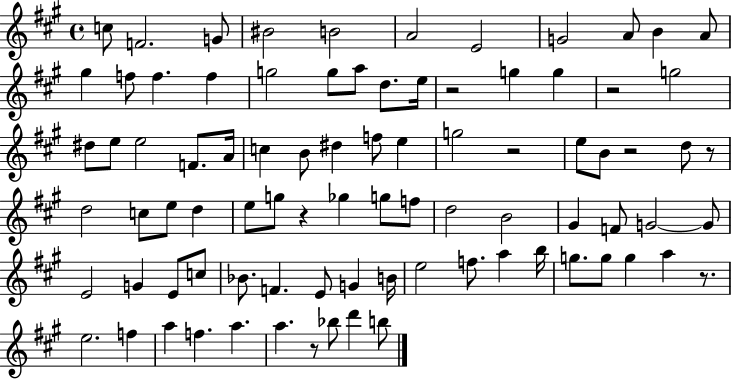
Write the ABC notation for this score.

X:1
T:
M:C
L:1/8
K:A
=c =F6 =G | ^B4 =B4 | A4 E4 | =G4 A B2 A |
g2 =f =f3 =f2 | =g4 =g a d3/2 e/2 | z4 =g2 =g2 | z4 =g4 |
^d e e4 =F3/2 A/2 | =c2 B ^d2 =f e2 | =g4 z4 | e B z4 d z |
d4 =c e d2 | e =g z2 _g2 =g =f | d4 B4 | G2 =F =G4- =G |
E4 =G2 E =c | _B3/2 =F3 E =G2 =B/2 | e4 =f3/2 a2 b/2 | =g3/2 =g =g2 a2 z3/2 |
e6 =f2 | a2 =f3 a3 | a3 z _b d'2 =b |]